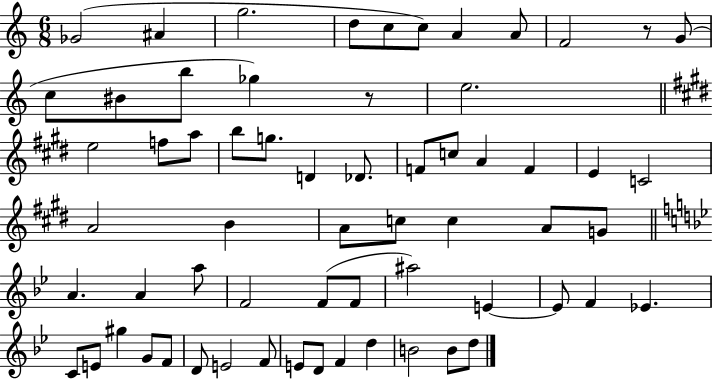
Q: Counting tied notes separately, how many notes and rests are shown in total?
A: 63